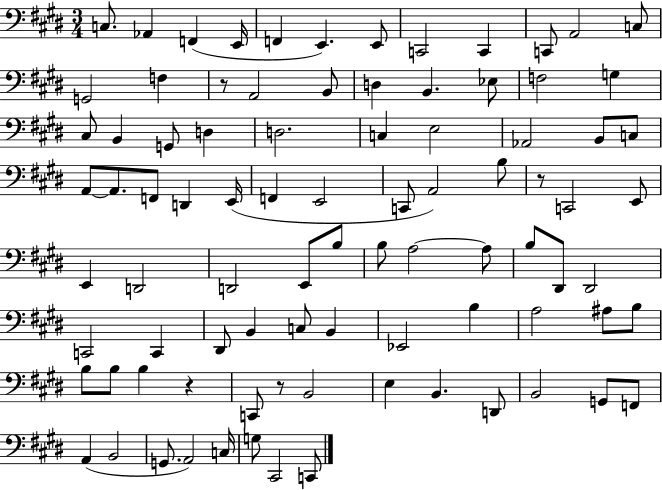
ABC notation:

X:1
T:
M:3/4
L:1/8
K:E clef=bass
=C,3/2 _A,,2 (=F,,2 E,,/2 | =F,,2 E,,3) E,, | =C,,4 =C,,2 | =C,, A,,4 =C, |
=G,,4 =F,2 | z A,,4 B,, | =D,2 B,,3 _E, | =F,4 =G,2 |
C, B,,2 =G,, =D,2 | =D,6 | =C,2 E,4 | _A,,4 B,, =C, |
A,,- A,,3/2 =F,, =D,,2 (E,,/2 | =F,,2 E,,4 | =C,, A,,4) B, | z =C,,4 E,, |
E,,2 =D,,4 | =D,,4 E,, B, | B, A,4- A, | B, D,, D,,4 |
=C,,4 =C,,2 | D,, B,,2 =C, B,,2 | _E,,4 B,2 | A,4 ^A, B, |
B, B, B,2 z2 | =C,, z B,,4 | E,2 B,,3 =D,, | B,,4 =G,, =F,, |
(A,,2 B,,4 | =G,,3/2 A,,4) =C,/2 | =G, C,,4 =C,, |]